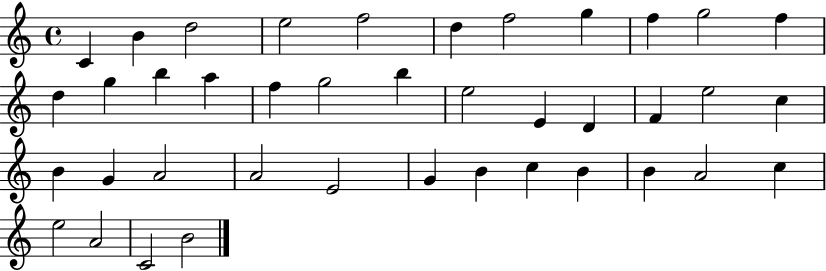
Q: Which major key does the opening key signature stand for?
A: C major